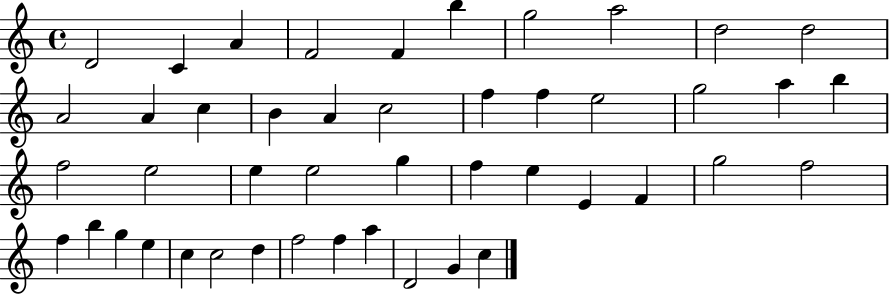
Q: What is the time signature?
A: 4/4